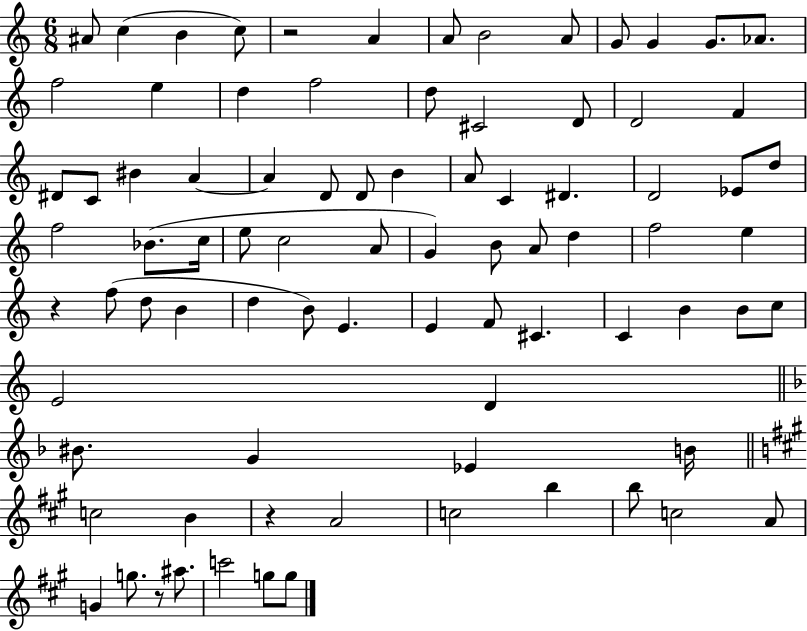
X:1
T:
M:6/8
L:1/8
K:C
^A (c2 B2 c) | z4 A2 | A B4 A | G G2 G3/2 _A3/2 |
f4 e2 | d2 f4 | d ^C4 D | D4 F2 |
^D C ^B2 A2- | A2 D D B2 | A C2 ^D3 | D4 _E d |
f4 (_B3/2 c/2 | e c4 A | G2) B A d2 | f4 e2 |
z2 (f d B2 | d2 B) E3 | E2 F ^C3 | C2 B2 B c |
E4 D2 ||
K:Dm
^B3/2 G2 _E2 =B/2 ||
K:A
=c4 B2 | z2 A4 | =c4 b2 | b =c4 A |
=G2 =g3/2 z ^a3/2 | =c'4 =g =g |]